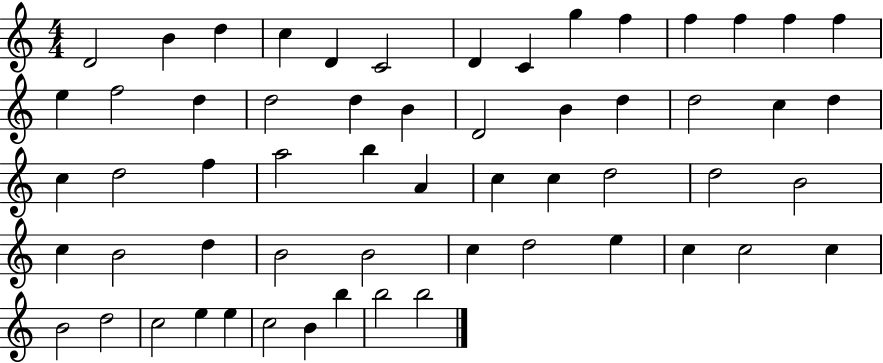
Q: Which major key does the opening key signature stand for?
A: C major